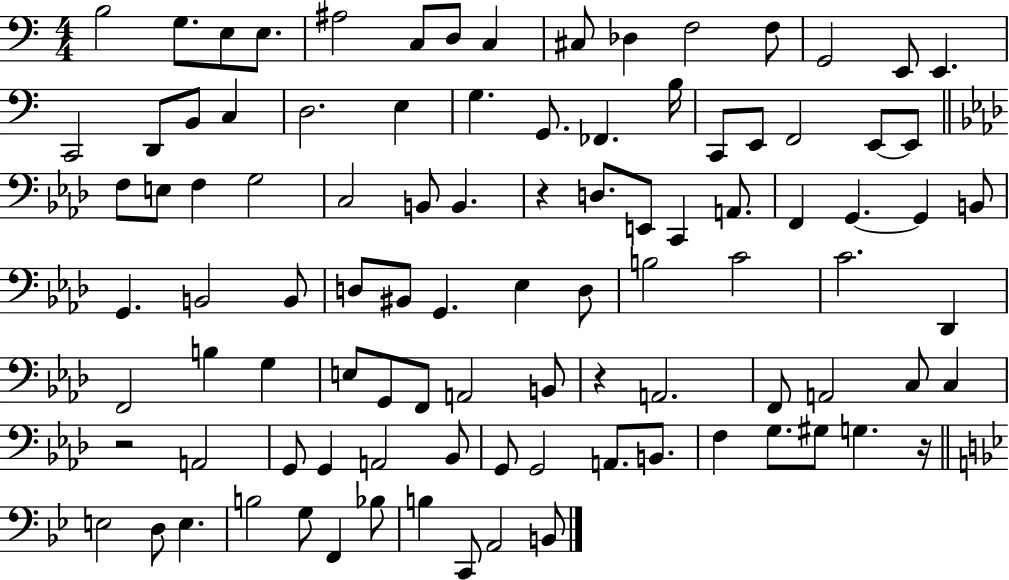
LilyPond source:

{
  \clef bass
  \numericTimeSignature
  \time 4/4
  \key c \major
  b2 g8. e8 e8. | ais2 c8 d8 c4 | cis8 des4 f2 f8 | g,2 e,8 e,4. | \break c,2 d,8 b,8 c4 | d2. e4 | g4. g,8. fes,4. b16 | c,8 e,8 f,2 e,8~ e,8 | \break \bar "||" \break \key aes \major f8 e8 f4 g2 | c2 b,8 b,4. | r4 d8. e,8 c,4 a,8. | f,4 g,4.~ g,4 b,8 | \break g,4. b,2 b,8 | d8 bis,8 g,4. ees4 d8 | b2 c'2 | c'2. des,4 | \break f,2 b4 g4 | e8 g,8 f,8 a,2 b,8 | r4 a,2. | f,8 a,2 c8 c4 | \break r2 a,2 | g,8 g,4 a,2 bes,8 | g,8 g,2 a,8. b,8. | f4 g8. gis8 g4. r16 | \break \bar "||" \break \key g \minor e2 d8 e4. | b2 g8 f,4 bes8 | b4 c,8 a,2 b,8 | \bar "|."
}